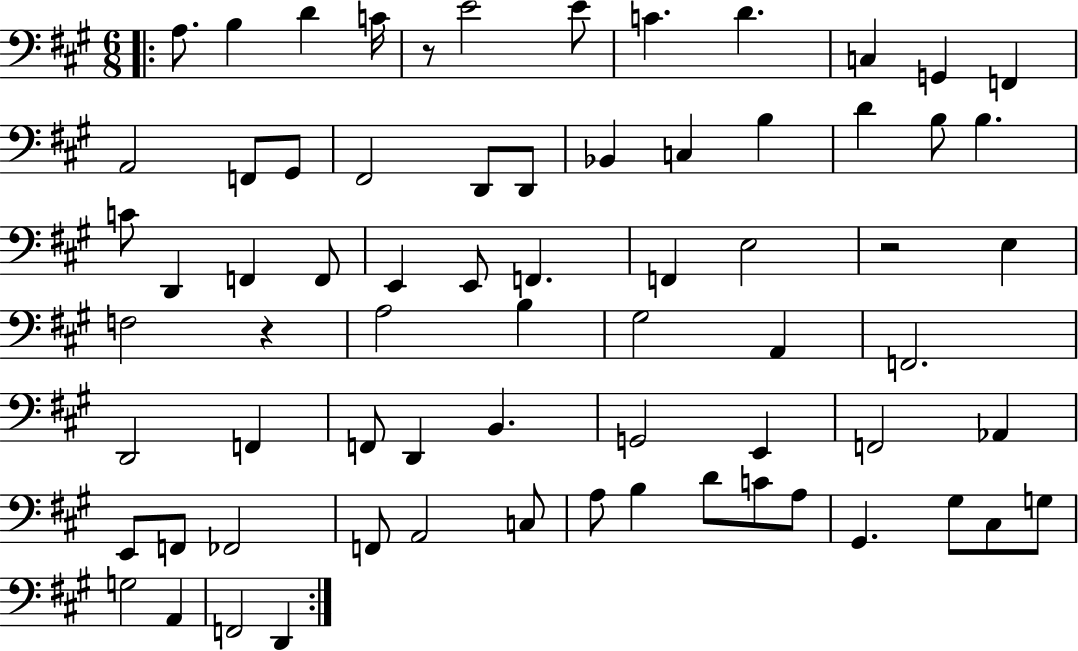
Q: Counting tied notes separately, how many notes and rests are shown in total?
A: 70